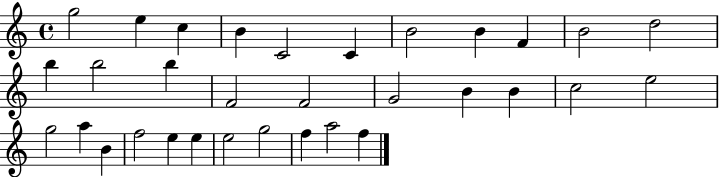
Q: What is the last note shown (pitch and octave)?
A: F5